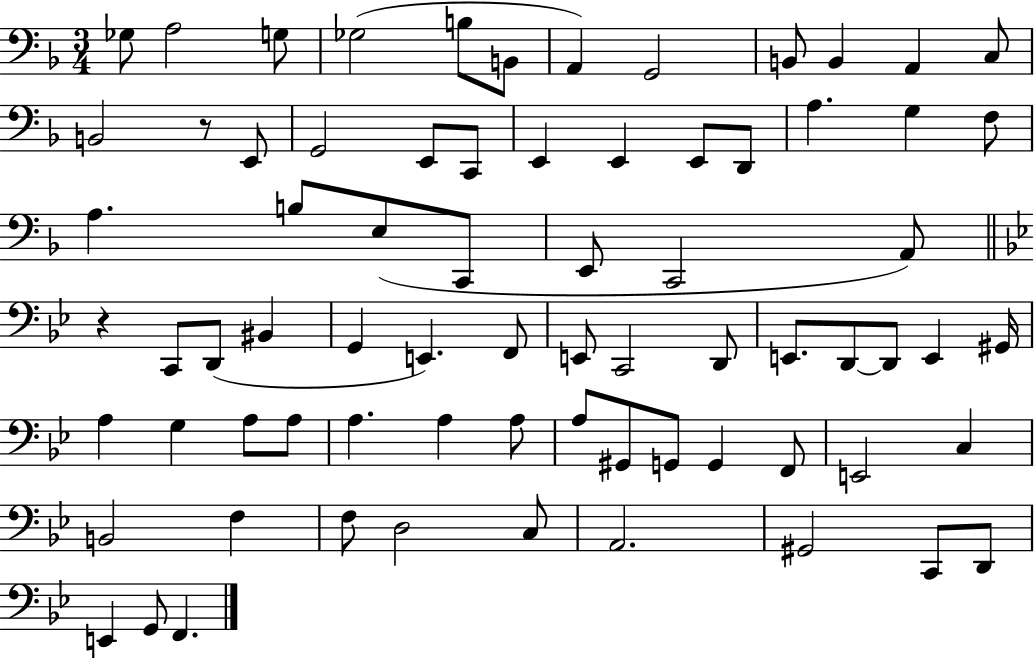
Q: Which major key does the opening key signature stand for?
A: F major